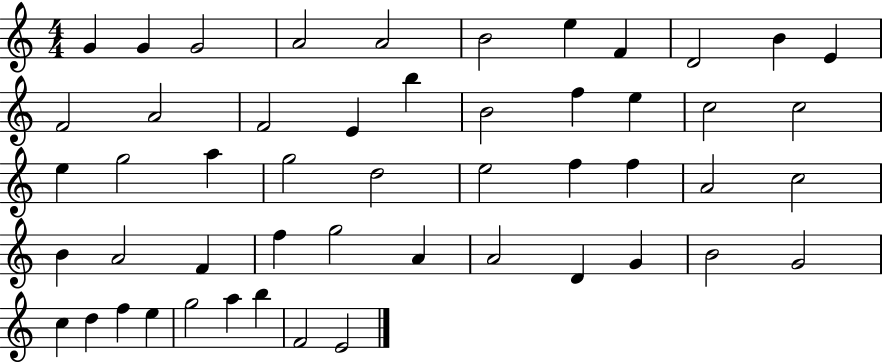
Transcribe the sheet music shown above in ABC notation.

X:1
T:
M:4/4
L:1/8
K:C
G2 G2 G4 | A4 A4 | B4 e2 F2 | D4 B2 E2 |
F4 A4 | F4 E2 b2 | B4 f2 e2 | c4 c4 |
e2 g4 a2 | g4 d4 | e4 f2 f2 | A4 c4 |
B2 A4 F2 | f2 g4 A2 | A4 D2 G2 | B4 G4 |
c2 d2 f2 e2 | g4 a2 b2 | F4 E4 |]